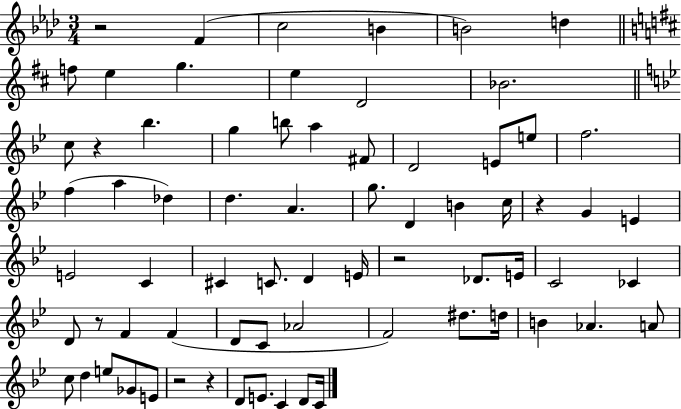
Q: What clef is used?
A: treble